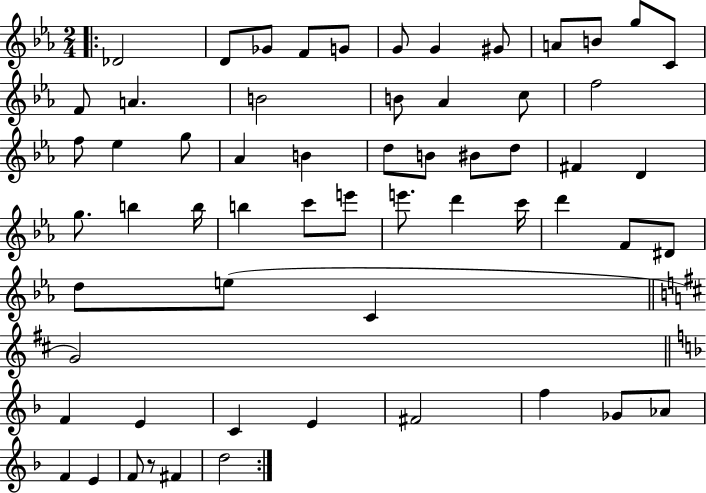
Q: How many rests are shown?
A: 1